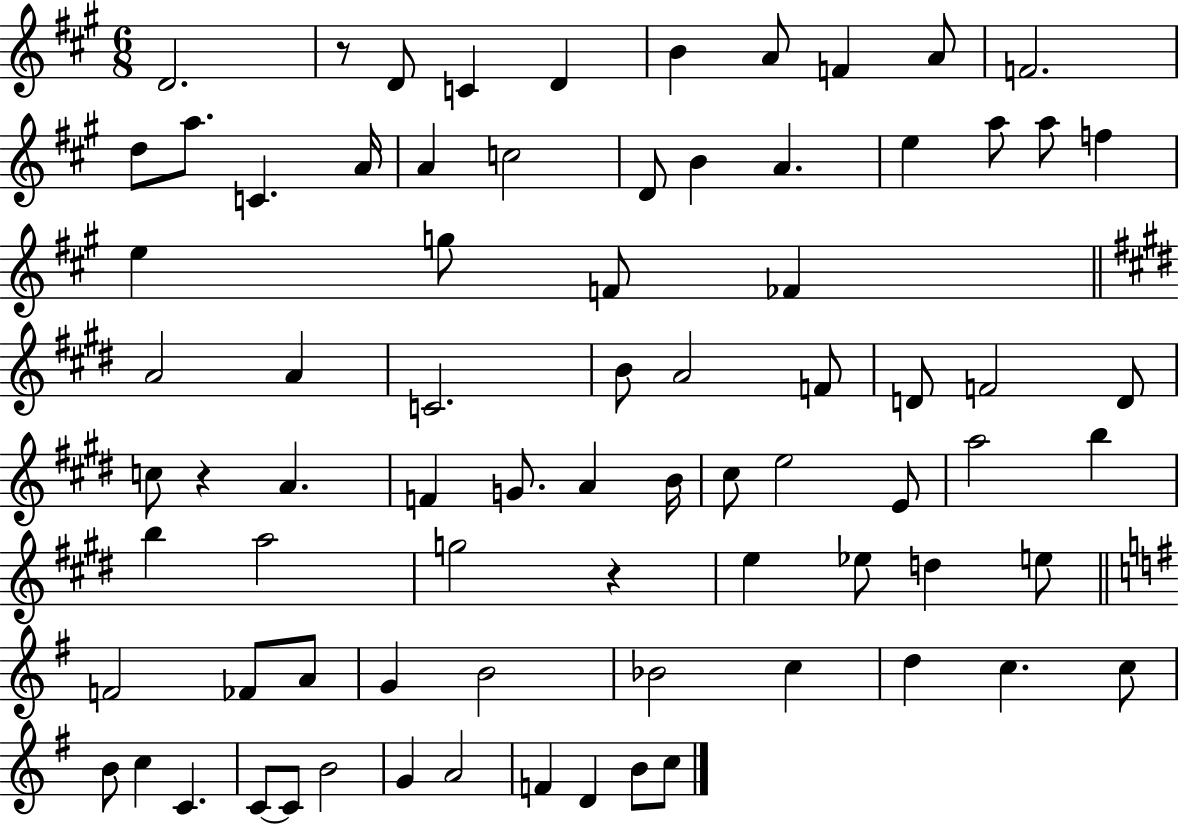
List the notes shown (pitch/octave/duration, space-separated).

D4/h. R/e D4/e C4/q D4/q B4/q A4/e F4/q A4/e F4/h. D5/e A5/e. C4/q. A4/s A4/q C5/h D4/e B4/q A4/q. E5/q A5/e A5/e F5/q E5/q G5/e F4/e Fb4/q A4/h A4/q C4/h. B4/e A4/h F4/e D4/e F4/h D4/e C5/e R/q A4/q. F4/q G4/e. A4/q B4/s C#5/e E5/h E4/e A5/h B5/q B5/q A5/h G5/h R/q E5/q Eb5/e D5/q E5/e F4/h Fb4/e A4/e G4/q B4/h Bb4/h C5/q D5/q C5/q. C5/e B4/e C5/q C4/q. C4/e C4/e B4/h G4/q A4/h F4/q D4/q B4/e C5/e